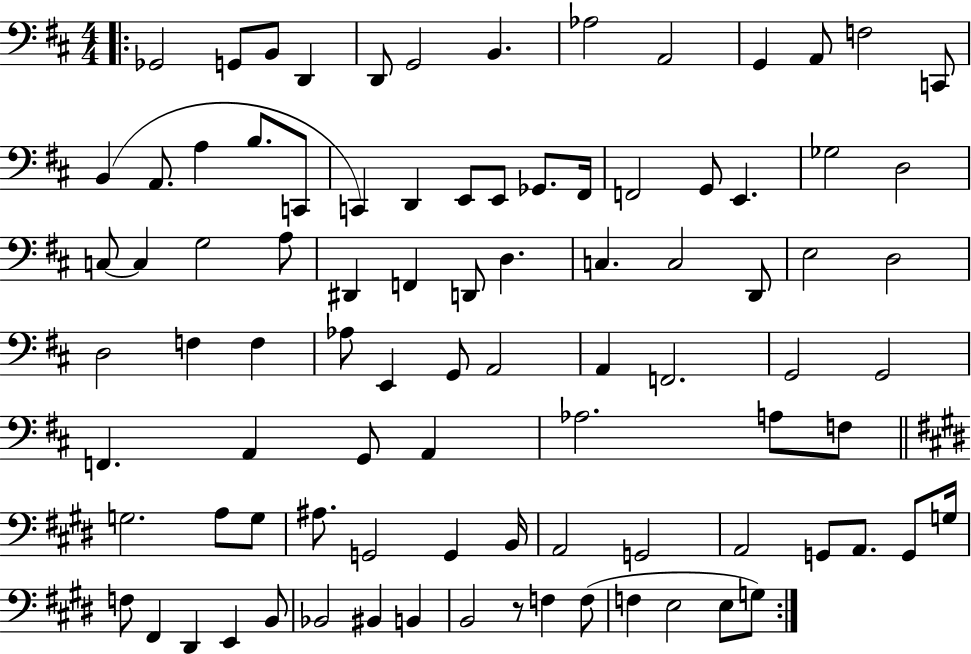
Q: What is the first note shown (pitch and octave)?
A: Gb2